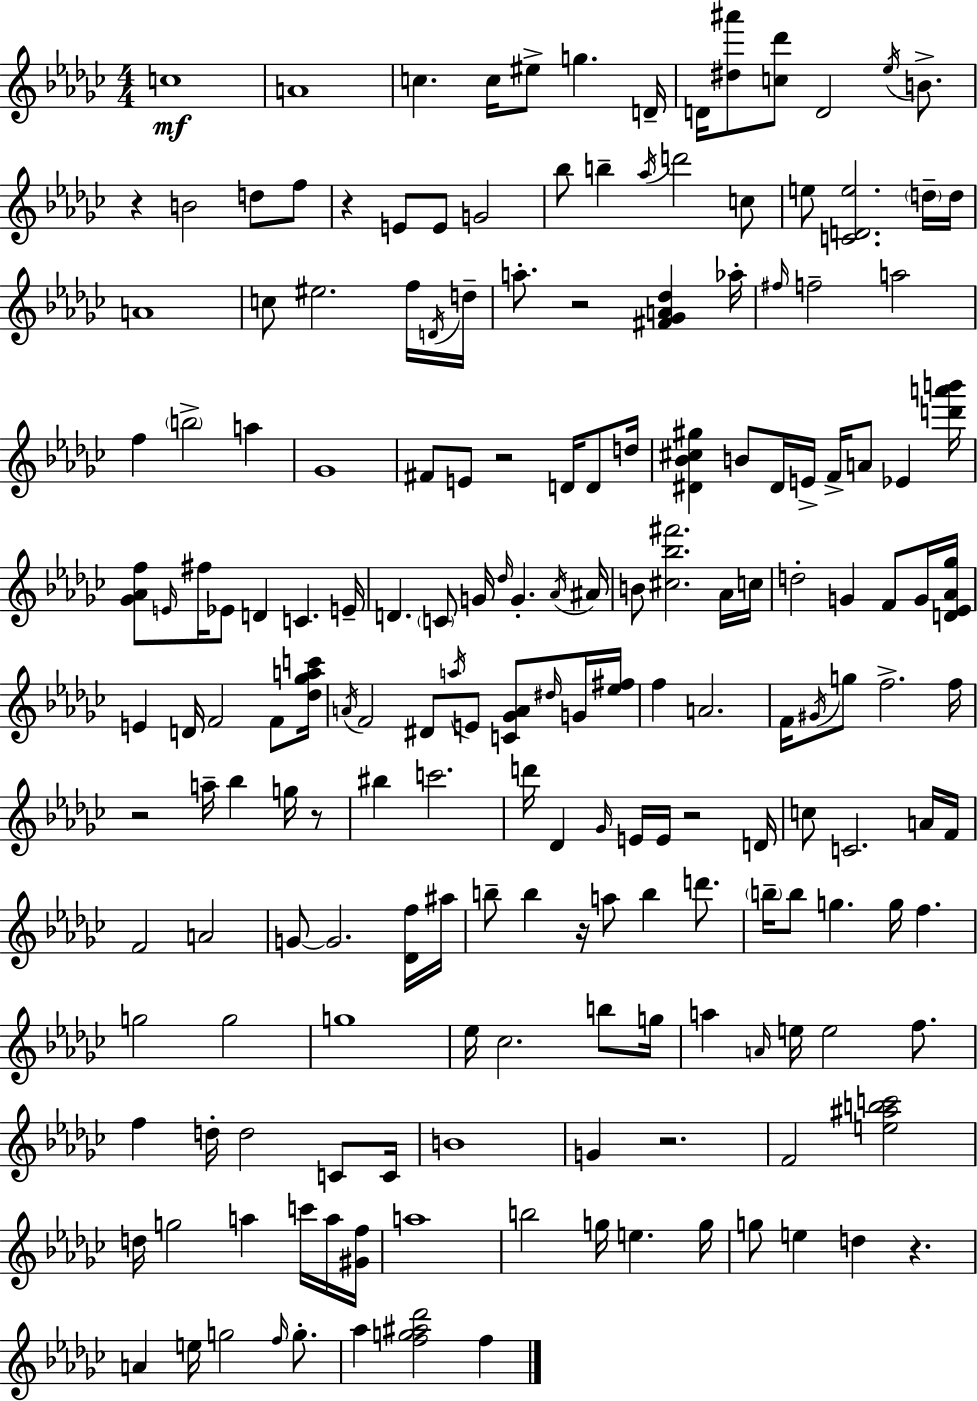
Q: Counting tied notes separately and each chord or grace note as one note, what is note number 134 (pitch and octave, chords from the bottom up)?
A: G5